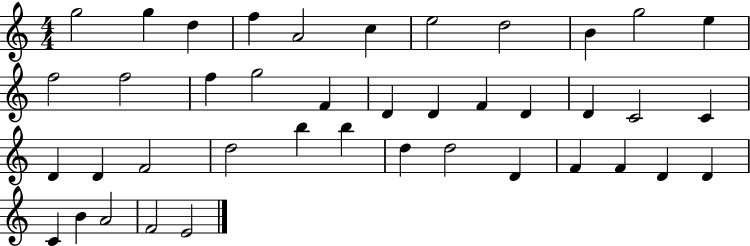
X:1
T:
M:4/4
L:1/8
K:C
g4 g2 d2 | f2 A4 c2 | e4 d4 | B2 g4 e2 |
f4 f4 | f2 g4 F2 | D2 D2 F2 D2 | D2 C4 C2 |
D2 D2 F4 | d4 b2 b2 | d2 d4 D2 | F2 F2 D2 D2 |
C2 B2 A4 | F4 E4 |]